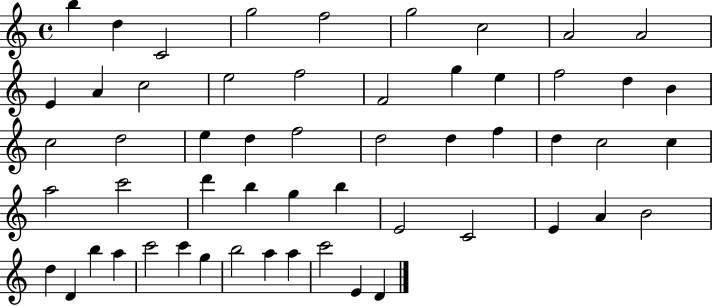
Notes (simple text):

B5/q D5/q C4/h G5/h F5/h G5/h C5/h A4/h A4/h E4/q A4/q C5/h E5/h F5/h F4/h G5/q E5/q F5/h D5/q B4/q C5/h D5/h E5/q D5/q F5/h D5/h D5/q F5/q D5/q C5/h C5/q A5/h C6/h D6/q B5/q G5/q B5/q E4/h C4/h E4/q A4/q B4/h D5/q D4/q B5/q A5/q C6/h C6/q G5/q B5/h A5/q A5/q C6/h E4/q D4/q